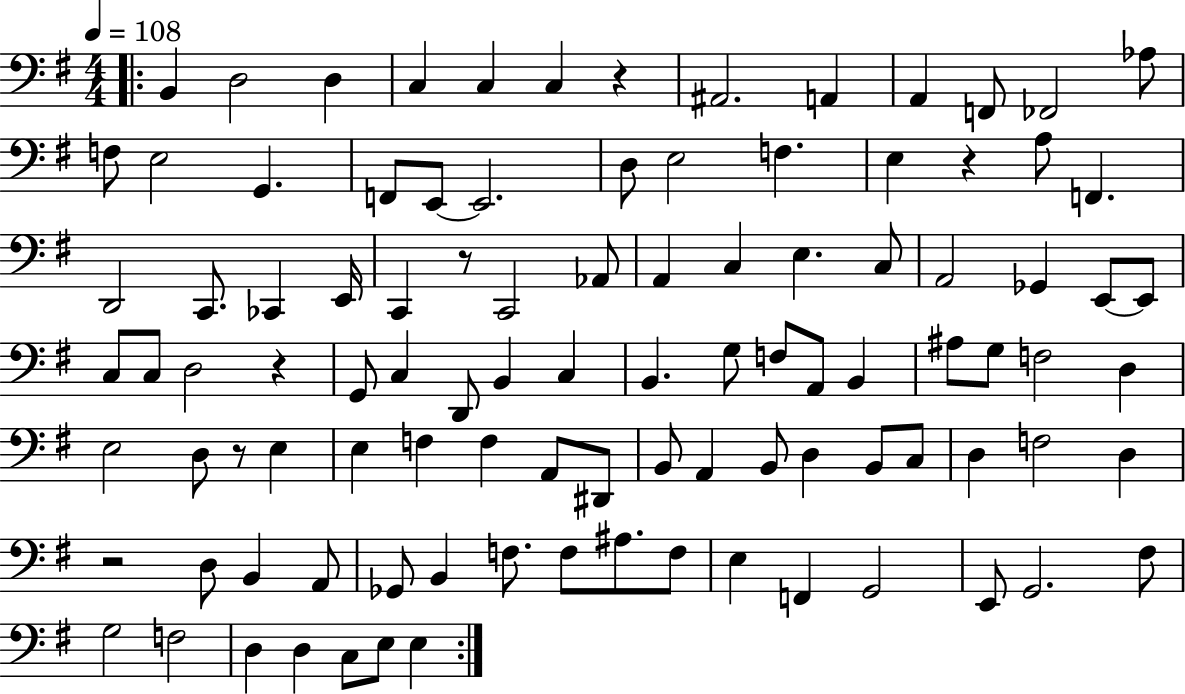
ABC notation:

X:1
T:
M:4/4
L:1/8
Q:1/4=108
K:G clef=bass
|: B,,2 D,4 D,2 | C,2 C,2 C,2 z2 | ^A,,6 =A,,2 | A,,2 =F,, _F,,4 _A, |
=F, E,4 G,,3 | =F,, E,,- E,,6 | D, E,4 =F,3 | E,2 z2 A, =F,,3 |
D,,4 C,,3/2 _C,,2 E,,/2 | C,,2 z C,,4 _A,, | A,,2 C,2 E,3 C, | A,,4 _G,,2 E,,- E,, |
C, C, D,4 z2 | G,, C,2 D,, B,,2 C,2 | B,,3 G, =F, A,, B,,2 | ^A, G, =F,4 D,2 |
E,4 D, z E,2 | E,2 =F,2 =F,2 A,, ^D,, | B,, A,,2 B,, D,2 B,, C, | D,2 =F,4 D,2 |
z4 D, B,,2 A,, | _G,, B,,2 =F,3/2 =F, ^A,3/2 =F, | E,2 =F,,2 G,,4 | E,, G,,6 F, |
G,4 =F,4 | D,2 D,2 C, E, E,2 :|